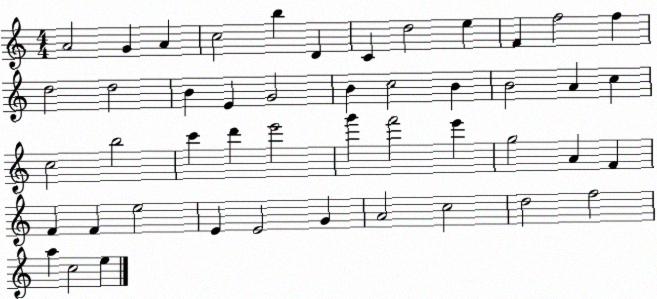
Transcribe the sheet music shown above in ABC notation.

X:1
T:
M:4/4
L:1/8
K:C
A4 G2 A2 | c4 b2 D2 | C2 d4 e2 | F2 f4 f2 |
d4 d4 | B2 E2 G4 | B2 c4 B2 | B4 A2 c2 |
c4 b4 | c'2 d'2 e'4 | g'2 f'4 e'2 | g4 A2 F2 |
F2 F2 e4 | E2 E4 G2 | A4 c4 | d4 f4 |
a2 c4 e2 |]